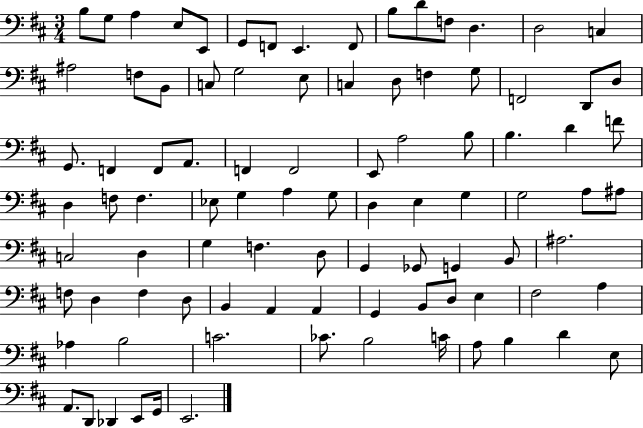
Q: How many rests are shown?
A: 0